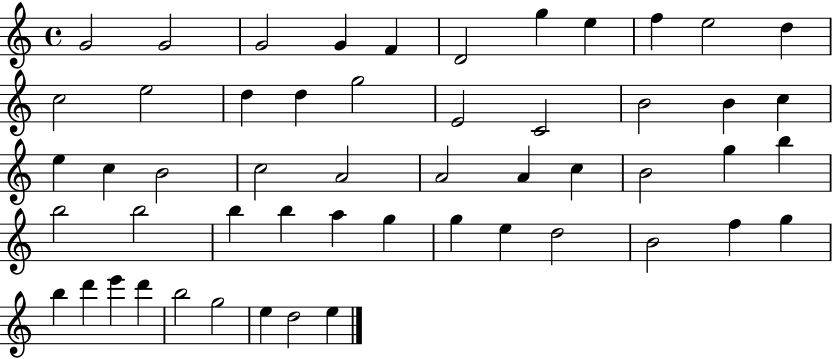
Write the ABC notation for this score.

X:1
T:
M:C
L:1/8
K:C
G4 G4 | G4 G2 F2 | D4 g2 e2 | f2 e4 d2 |
c4 e4 | d2 d2 g4 | E4 C4 | B4 B2 c2 |
e2 c2 B4 | c4 A4 | A4 A2 c2 | B4 g2 b2 |
b4 b4 | b2 b2 a2 g2 | g2 e2 d4 | B4 f2 g2 |
b2 d'2 e'2 d'2 | b4 g4 | e2 d4 e2 |]